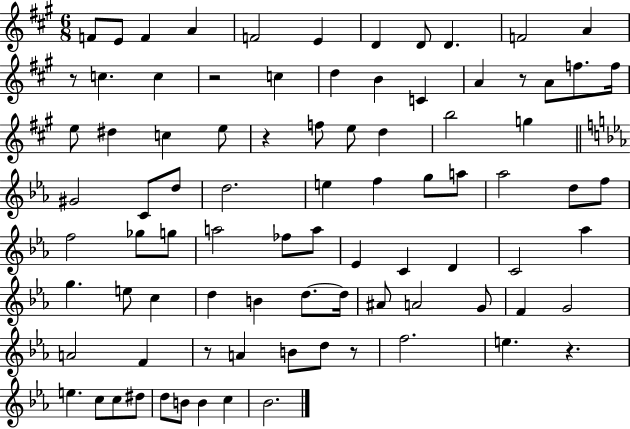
X:1
T:
M:6/8
L:1/8
K:A
=F E =F2 A2 | =F4 E2 | D2 D D3 | =F4 A2 |
z =c3 =c2 | z4 =c2 | d2 B2 =C2 | A2 z A =f3/2 =f/2 |
e ^d2 =c2 e | z2 =f e d2 | b4 =g2 ||
K:Eb
^G4 C d | d6 | =e2 f2 g =a | a4 d f |
f4 _g =g | =a4 _f =a | E2 C2 D2 | C4 a2 |
g3 =e c2 | d2 =B2 d3/2- d/2 | ^A =A4 G | F2 G4 |
=A4 F2 | z =A2 =B d z | f6 | =e3 z3 |
=e3 c c ^d | d =B =B2 c2 | B6 |]